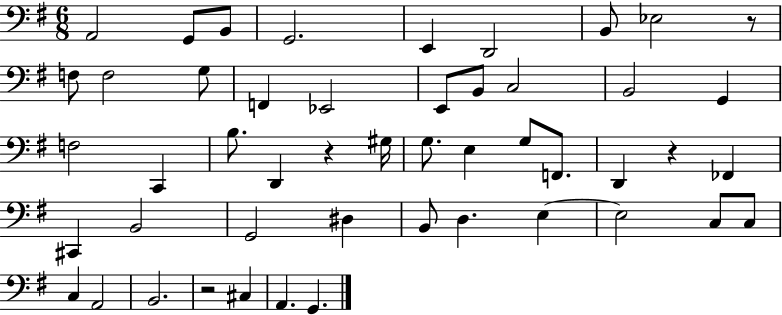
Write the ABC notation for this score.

X:1
T:
M:6/8
L:1/8
K:G clef=bass
A,,4 G,, B,, | G,,6 | E,,2 D,,4 | B,, _E,4 z |
=F, =F,4 G, | =F,,2 _E,,4 | E,, B,, C,4 | B,,4 G,,2 |
=F,4 C,,2 | B,3/2 D,,2 z2 ^G,/2 | G,3/2 E,2 G, =F,,3/2 | D,,2 z2 _F,,2 |
^C,,2 B,,4 | G,,4 ^D,2 | B,, D,3 E,2- | E,4 C, C, |
C,2 A,,4 | B,,6 | z4 ^C,2 | A,,3 G,,3 |]